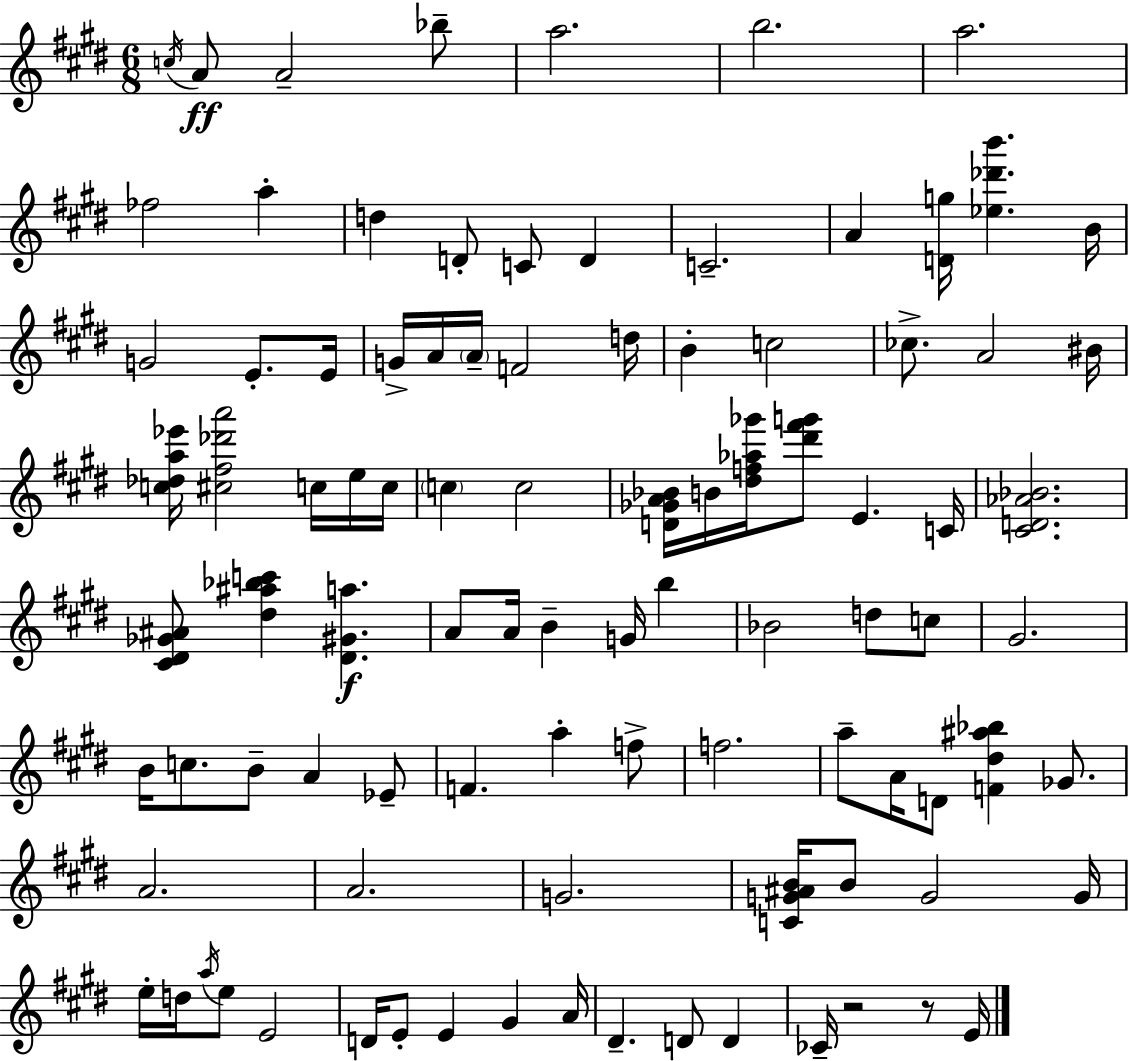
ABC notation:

X:1
T:
M:6/8
L:1/8
K:E
{/=c/2} !ff!A !tenuto!A4 !tenuto!_b | a6 | b6 | a6 |
_f4 .a2 | =d2 .=D =C =D2 | !tenuto!=C6 | A2 [=D=g]/2 [_e_d'b']3 B/2 |
=G4 .E3/2 E/2 | !accent!=G/2 A/2 !tenuto!A/2 =F4 =d/2 | .B2 =c4 | !accent!_c3/2 A4 ^B/2 |
[=c_da_e']/2 [^cf_d'a']4 =c/2 =e/2 =c/2 | =c2 =c4 | [=D_GA_B]/2 =B/2 [^d=f_a_g']/2 [^d'^f'=g'] E3 =C/2 | [C=D_A_B]6 |
[CD_G^A] [d^a_b=c']2 !f![D^G=a]3 | A A/2 !tenuto!B2 =G/2 b2 | _B4 =d =c | G6 |
B/2 =c3/2 !tenuto!B A2 !tenuto!_E | =F3 .a2 !accent!=f | =f6 | !tenuto!a A/2 =D [=F^d^a_b]2 _G3/2 |
A6 | A6 | =G6 | [=C=G^AB]/2 B =G4 =G/2 |
.e/2 =d/2 {/a/2} e E4 | =D/2 .E E2 G2 A/2 | !tenuto!D3 =D =D2 | !tenuto!_C/2 z4 z E/2 |]